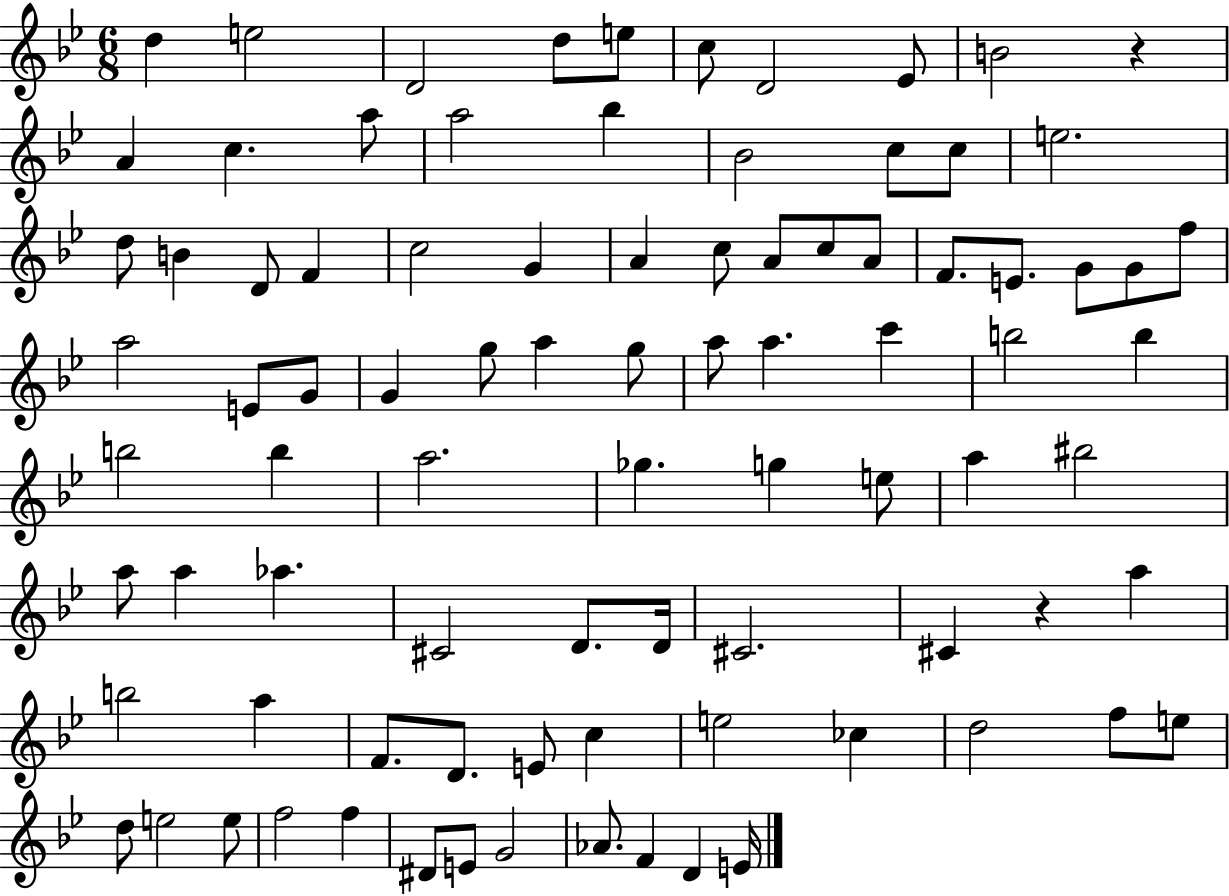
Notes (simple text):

D5/q E5/h D4/h D5/e E5/e C5/e D4/h Eb4/e B4/h R/q A4/q C5/q. A5/e A5/h Bb5/q Bb4/h C5/e C5/e E5/h. D5/e B4/q D4/e F4/q C5/h G4/q A4/q C5/e A4/e C5/e A4/e F4/e. E4/e. G4/e G4/e F5/e A5/h E4/e G4/e G4/q G5/e A5/q G5/e A5/e A5/q. C6/q B5/h B5/q B5/h B5/q A5/h. Gb5/q. G5/q E5/e A5/q B#5/h A5/e A5/q Ab5/q. C#4/h D4/e. D4/s C#4/h. C#4/q R/q A5/q B5/h A5/q F4/e. D4/e. E4/e C5/q E5/h Cb5/q D5/h F5/e E5/e D5/e E5/h E5/e F5/h F5/q D#4/e E4/e G4/h Ab4/e. F4/q D4/q E4/s